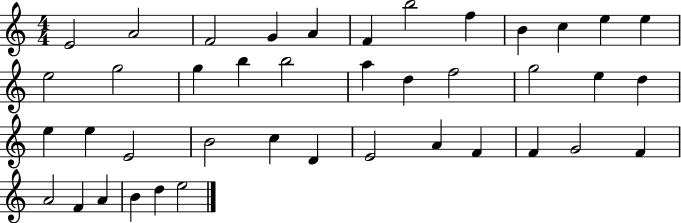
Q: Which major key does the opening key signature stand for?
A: C major